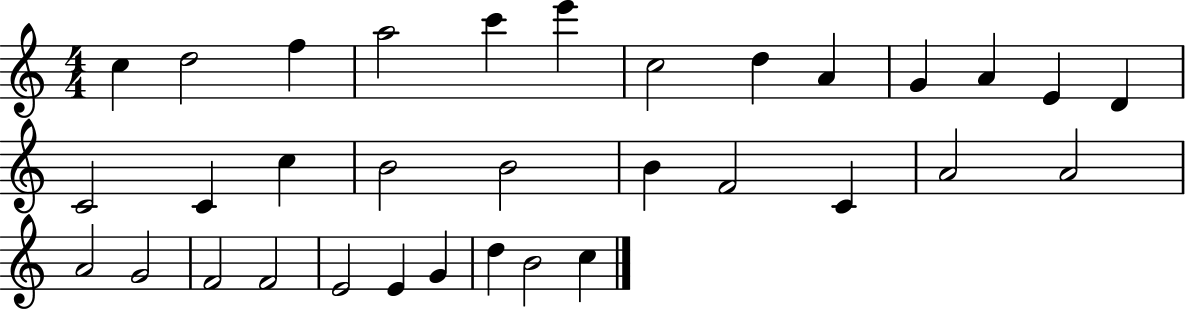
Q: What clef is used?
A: treble